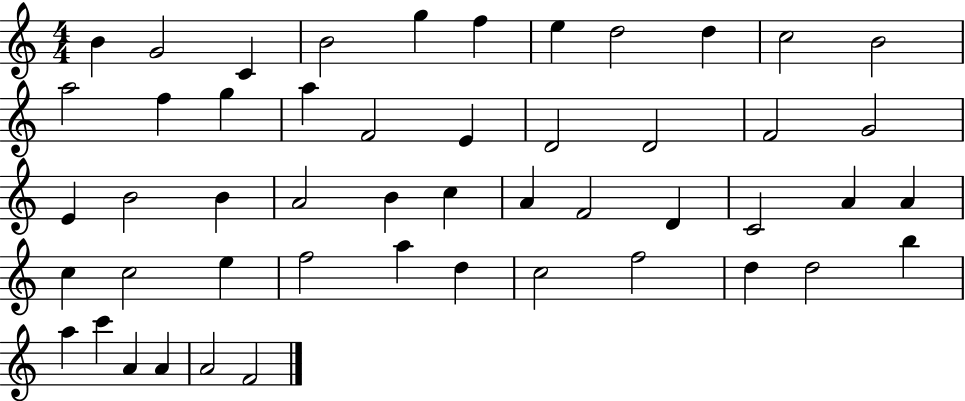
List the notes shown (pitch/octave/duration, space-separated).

B4/q G4/h C4/q B4/h G5/q F5/q E5/q D5/h D5/q C5/h B4/h A5/h F5/q G5/q A5/q F4/h E4/q D4/h D4/h F4/h G4/h E4/q B4/h B4/q A4/h B4/q C5/q A4/q F4/h D4/q C4/h A4/q A4/q C5/q C5/h E5/q F5/h A5/q D5/q C5/h F5/h D5/q D5/h B5/q A5/q C6/q A4/q A4/q A4/h F4/h